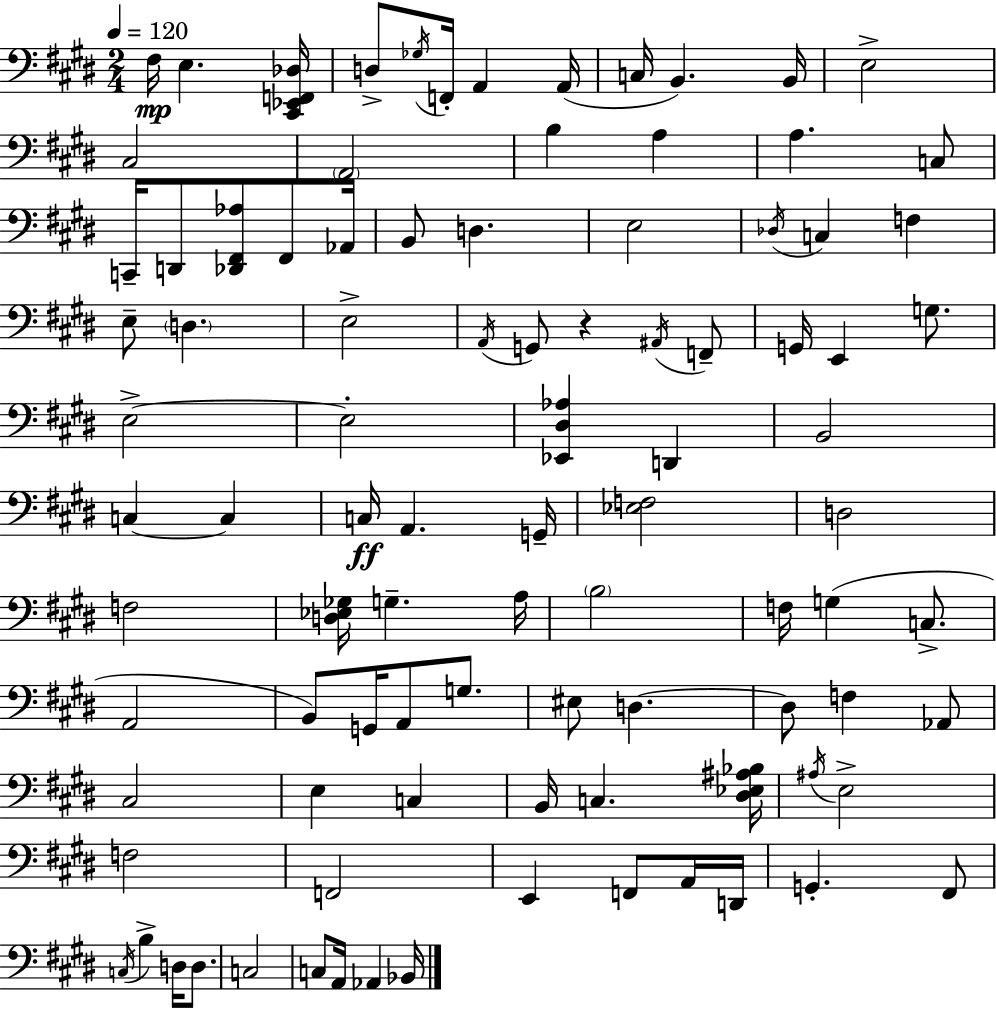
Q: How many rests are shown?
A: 1